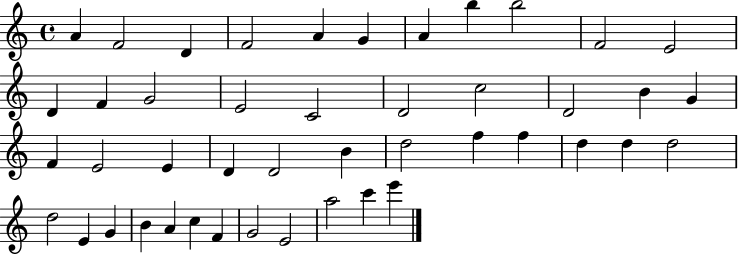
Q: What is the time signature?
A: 4/4